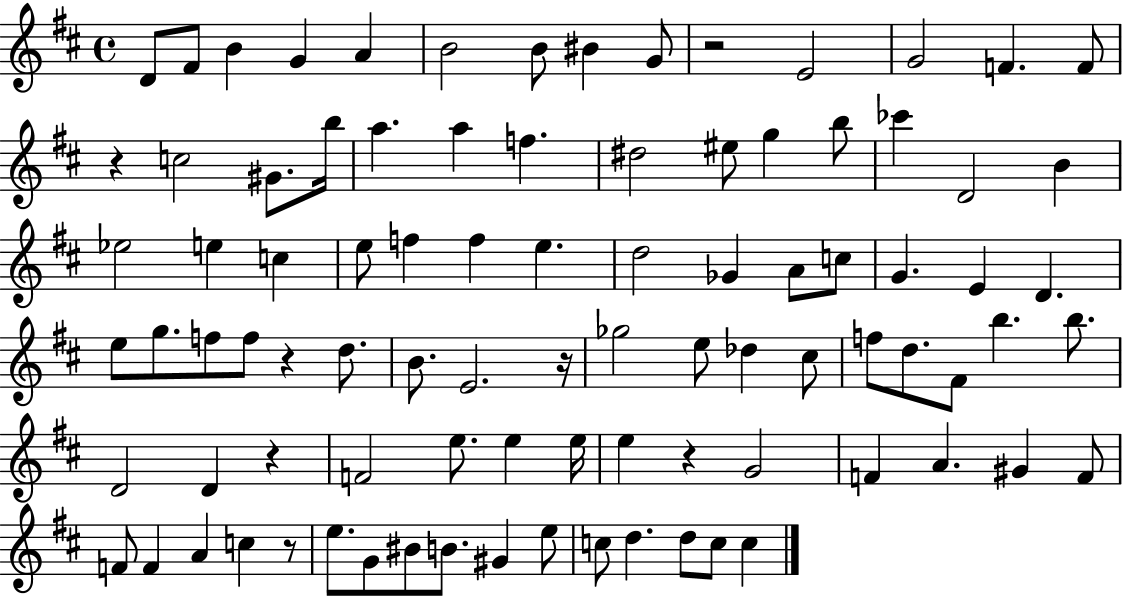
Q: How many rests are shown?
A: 7